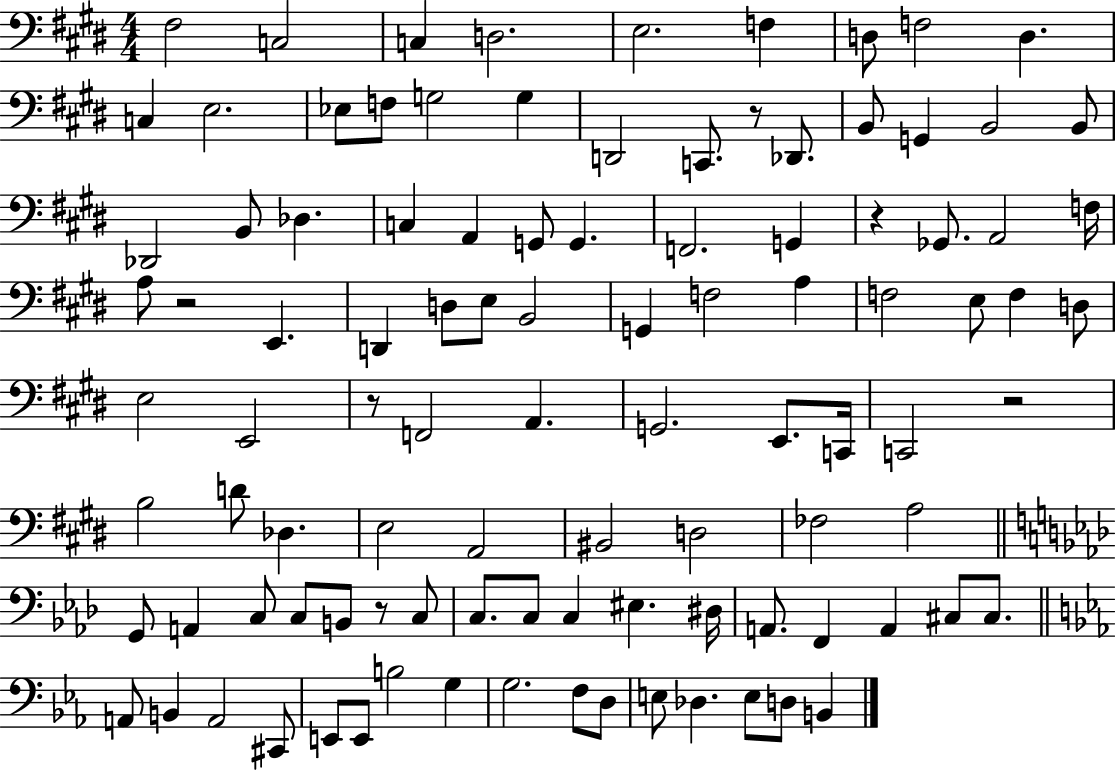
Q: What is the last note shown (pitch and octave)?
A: B2